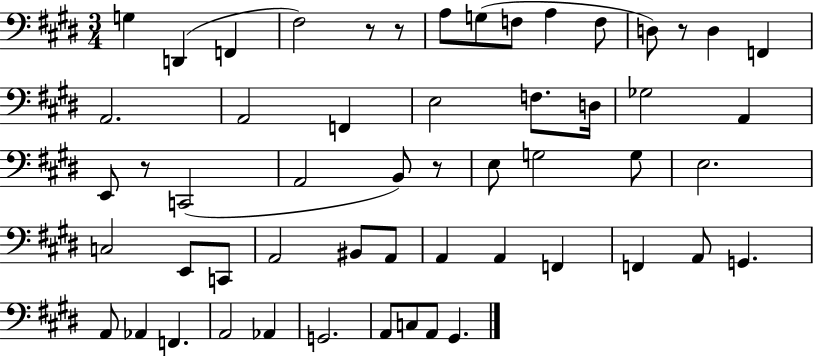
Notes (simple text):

G3/q D2/q F2/q F#3/h R/e R/e A3/e G3/e F3/e A3/q F3/e D3/e R/e D3/q F2/q A2/h. A2/h F2/q E3/h F3/e. D3/s Gb3/h A2/q E2/e R/e C2/h A2/h B2/e R/e E3/e G3/h G3/e E3/h. C3/h E2/e C2/e A2/h B#2/e A2/e A2/q A2/q F2/q F2/q A2/e G2/q. A2/e Ab2/q F2/q. A2/h Ab2/q G2/h. A2/e C3/e A2/e G#2/q.